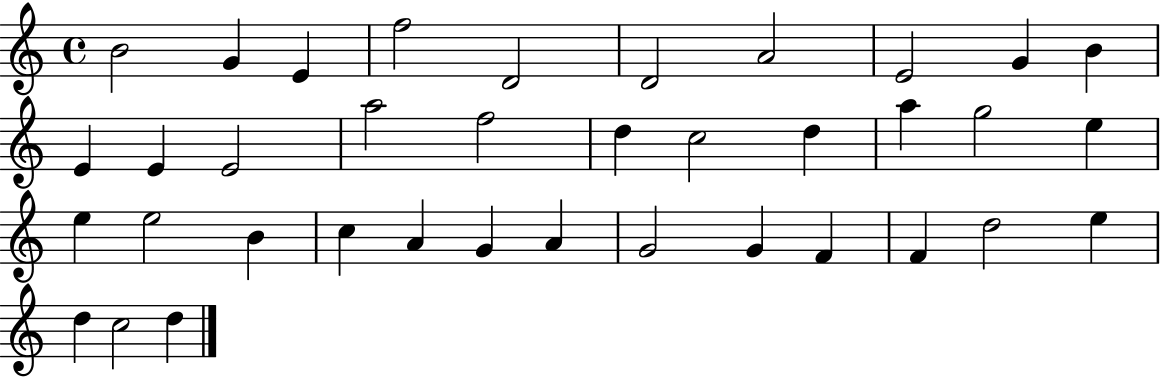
B4/h G4/q E4/q F5/h D4/h D4/h A4/h E4/h G4/q B4/q E4/q E4/q E4/h A5/h F5/h D5/q C5/h D5/q A5/q G5/h E5/q E5/q E5/h B4/q C5/q A4/q G4/q A4/q G4/h G4/q F4/q F4/q D5/h E5/q D5/q C5/h D5/q